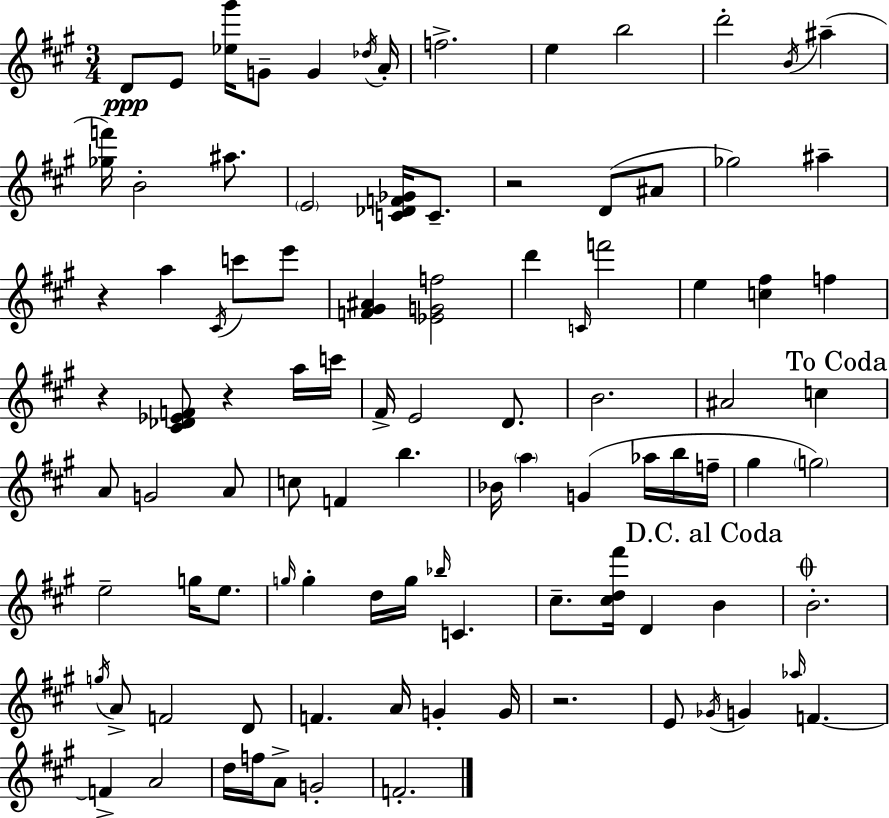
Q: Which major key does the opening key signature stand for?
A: A major